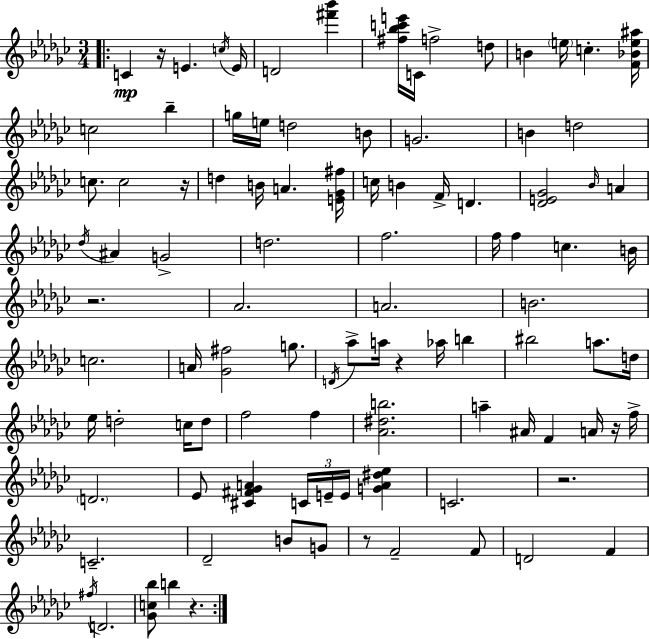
{
  \clef treble
  \numericTimeSignature
  \time 3/4
  \key ees \minor
  \repeat volta 2 { \bar ".|:" c'4\mp r16 e'4. \acciaccatura { c''16 } e'16 | d'2 <fis''' bes'''>4 | <fis'' bes'' c''' e'''>16 c'16 f''2-> d''8 | b'4 \parenthesize e''16 c''4.-. <f' bes' e'' ais''>16 | \break c''2 bes''4-- | g''16 e''16 d''2 b'8 | g'2. | b'4 d''2 | \break c''8. c''2 r16 | d''4 b'16 a'4. <e' ges' fis''>16 | c''16 b'4 f'16-> d'4. | <des' e' ges'>2 \grace { bes'16 } a'4 | \break \acciaccatura { des''16 } ais'4 g'2-> | d''2. | f''2. | f''16 f''4 c''4. b'16 | \break r2. | aes'2. | a'2. | b'2. | \break c''2. | a'16 <ges' fis''>2 g''8. | \acciaccatura { d'16 } aes''8-> a''16 r4 aes''16 b''4 | bis''2 a''8. d''16 | \break ees''16 d''2-. c''16 d''8 | f''2 f''4 | <aes' dis'' b''>2. | a''4-- ais'16 f'4 a'16 r16 f''16-> | \break \parenthesize d'2. | ees'8 <cis' fis' ges' a'>4 \tuplet 3/2 { c'16 e'16-- e'16 } <g' a' dis'' ees''>4 | c'2. | r2. | \break c'2.-- | des'2-- b'8 g'8 | r8 f'2-- f'8 | d'2 f'4 | \break \acciaccatura { fis''16 } d'2. | <ges' c'' bes''>8 b''4 r4. | }
}